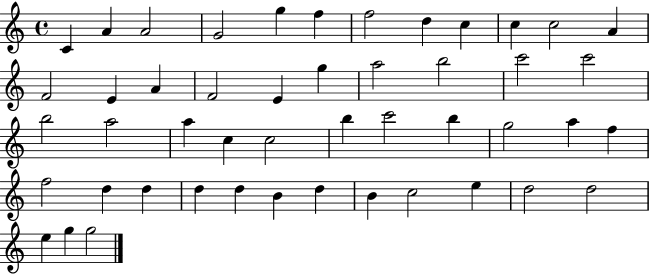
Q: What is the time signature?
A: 4/4